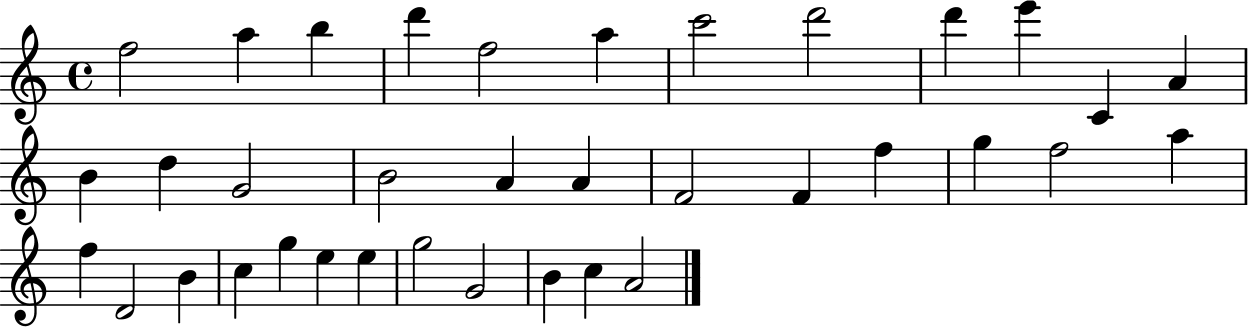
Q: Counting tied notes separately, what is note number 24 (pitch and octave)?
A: A5